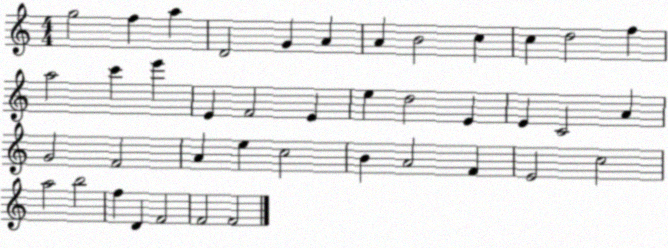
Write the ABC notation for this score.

X:1
T:
M:4/4
L:1/8
K:C
g4 f2 a2 | D4 G2 A2 | A2 B4 c2 | c2 d4 f2 |
a4 c'2 e'2 | E2 F4 E2 | e2 d4 E2 | E2 C4 A2 |
G4 F4 | A2 e2 c4 | B2 A4 F2 | E4 c4 |
a4 b4 | f2 D2 F4 | F4 F4 |]